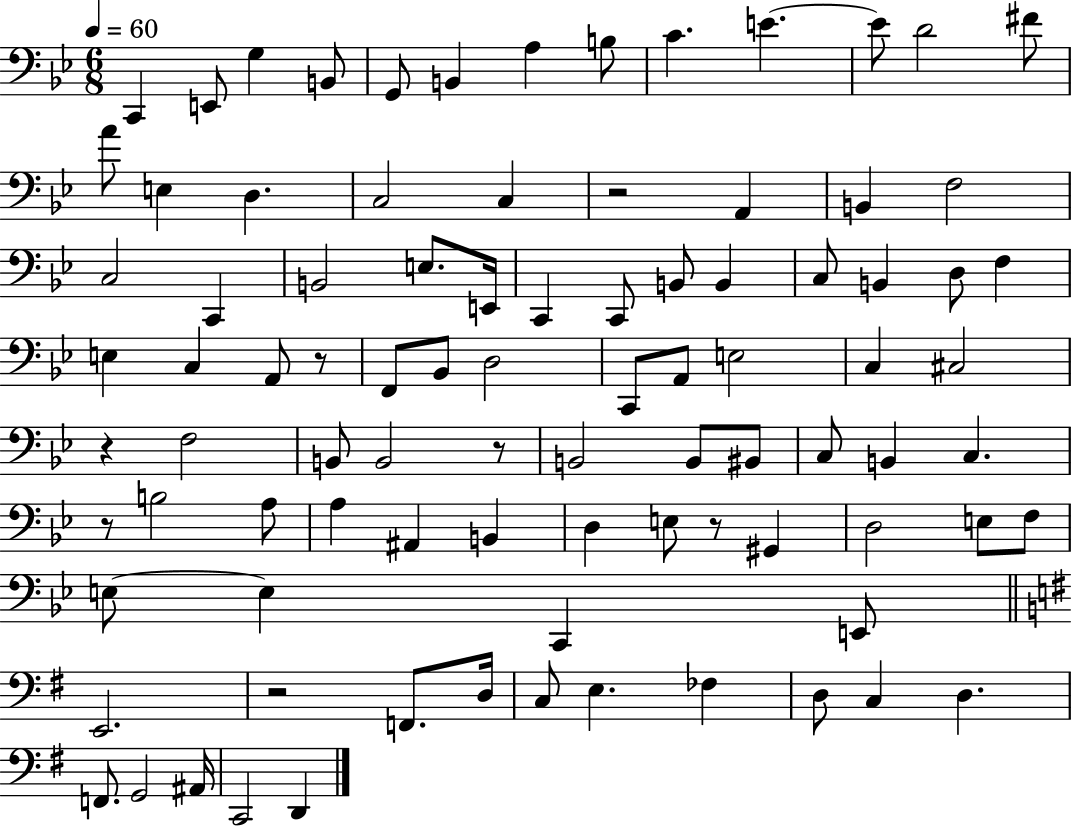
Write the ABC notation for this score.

X:1
T:
M:6/8
L:1/8
Q:1/4=60
K:Bb clef=bass
C,,2 =E,, G,2 =B,, | G,, =B,,2 A,2 =B, | C3 =E3- | =E D4 ^F |
A =E,2 D,3 | C,4 C,2 | z4 A,,2 | =B,,2 F,4 |
C,4 C,,2 | =B,,4 =E,3/2 =E,,/2 | C,,2 C,, =B,, =B,,2 | C, =B,,2 D, F,2 |
=E,2 C,2 A,, z | F,, B,, D,4 | C,, A,, =E,4 | C,2 ^C,4 |
z2 F,4 | =B,, =B,,4 z | =B,,4 =B,, ^B,, | C, =B,,2 C,3 |
z =B,4 A, | A,2 ^A,,2 =B,,2 | D,2 =E, z ^G,,2 | D,4 =E, F, |
=E,- =E,2 C,,2 =E,, ||
K:G clef=bass
E,,6 | z4 =F,,3/2 D,/2 | C, E,3 _F,2 | D, C,2 D,3 |
=F,,3/2 G,,4 ^A,,/2 | C,,4 D,,2 |]